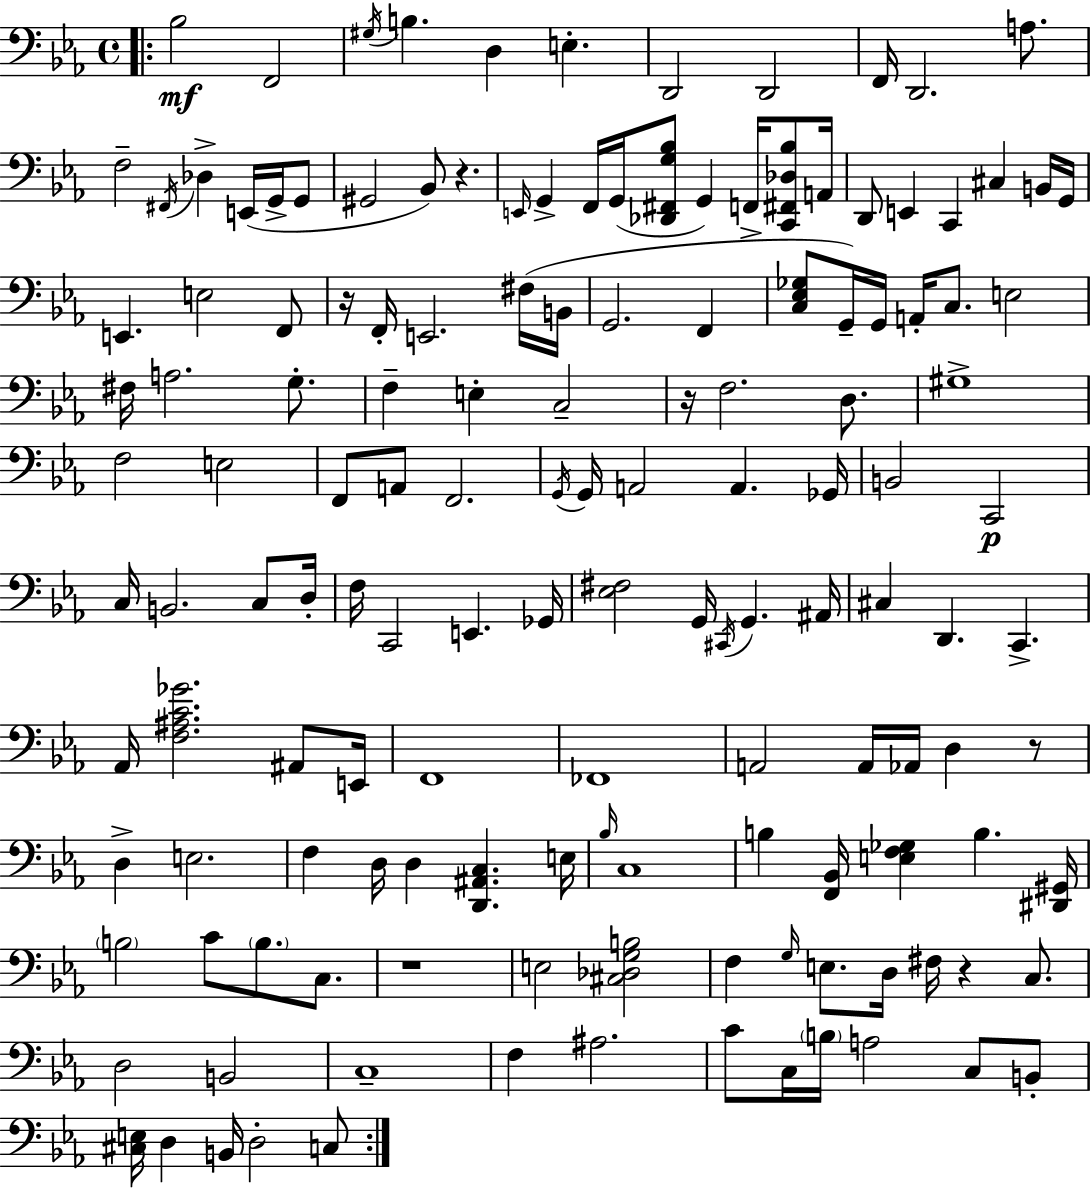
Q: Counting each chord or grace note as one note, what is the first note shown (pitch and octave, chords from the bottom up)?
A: Bb3